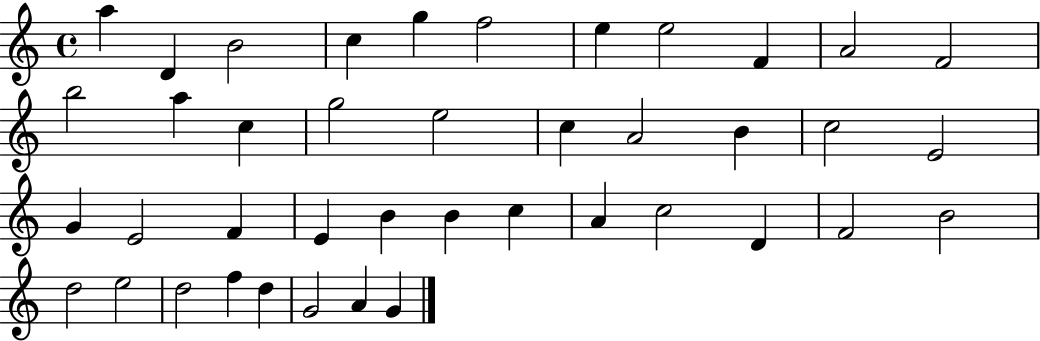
{
  \clef treble
  \time 4/4
  \defaultTimeSignature
  \key c \major
  a''4 d'4 b'2 | c''4 g''4 f''2 | e''4 e''2 f'4 | a'2 f'2 | \break b''2 a''4 c''4 | g''2 e''2 | c''4 a'2 b'4 | c''2 e'2 | \break g'4 e'2 f'4 | e'4 b'4 b'4 c''4 | a'4 c''2 d'4 | f'2 b'2 | \break d''2 e''2 | d''2 f''4 d''4 | g'2 a'4 g'4 | \bar "|."
}